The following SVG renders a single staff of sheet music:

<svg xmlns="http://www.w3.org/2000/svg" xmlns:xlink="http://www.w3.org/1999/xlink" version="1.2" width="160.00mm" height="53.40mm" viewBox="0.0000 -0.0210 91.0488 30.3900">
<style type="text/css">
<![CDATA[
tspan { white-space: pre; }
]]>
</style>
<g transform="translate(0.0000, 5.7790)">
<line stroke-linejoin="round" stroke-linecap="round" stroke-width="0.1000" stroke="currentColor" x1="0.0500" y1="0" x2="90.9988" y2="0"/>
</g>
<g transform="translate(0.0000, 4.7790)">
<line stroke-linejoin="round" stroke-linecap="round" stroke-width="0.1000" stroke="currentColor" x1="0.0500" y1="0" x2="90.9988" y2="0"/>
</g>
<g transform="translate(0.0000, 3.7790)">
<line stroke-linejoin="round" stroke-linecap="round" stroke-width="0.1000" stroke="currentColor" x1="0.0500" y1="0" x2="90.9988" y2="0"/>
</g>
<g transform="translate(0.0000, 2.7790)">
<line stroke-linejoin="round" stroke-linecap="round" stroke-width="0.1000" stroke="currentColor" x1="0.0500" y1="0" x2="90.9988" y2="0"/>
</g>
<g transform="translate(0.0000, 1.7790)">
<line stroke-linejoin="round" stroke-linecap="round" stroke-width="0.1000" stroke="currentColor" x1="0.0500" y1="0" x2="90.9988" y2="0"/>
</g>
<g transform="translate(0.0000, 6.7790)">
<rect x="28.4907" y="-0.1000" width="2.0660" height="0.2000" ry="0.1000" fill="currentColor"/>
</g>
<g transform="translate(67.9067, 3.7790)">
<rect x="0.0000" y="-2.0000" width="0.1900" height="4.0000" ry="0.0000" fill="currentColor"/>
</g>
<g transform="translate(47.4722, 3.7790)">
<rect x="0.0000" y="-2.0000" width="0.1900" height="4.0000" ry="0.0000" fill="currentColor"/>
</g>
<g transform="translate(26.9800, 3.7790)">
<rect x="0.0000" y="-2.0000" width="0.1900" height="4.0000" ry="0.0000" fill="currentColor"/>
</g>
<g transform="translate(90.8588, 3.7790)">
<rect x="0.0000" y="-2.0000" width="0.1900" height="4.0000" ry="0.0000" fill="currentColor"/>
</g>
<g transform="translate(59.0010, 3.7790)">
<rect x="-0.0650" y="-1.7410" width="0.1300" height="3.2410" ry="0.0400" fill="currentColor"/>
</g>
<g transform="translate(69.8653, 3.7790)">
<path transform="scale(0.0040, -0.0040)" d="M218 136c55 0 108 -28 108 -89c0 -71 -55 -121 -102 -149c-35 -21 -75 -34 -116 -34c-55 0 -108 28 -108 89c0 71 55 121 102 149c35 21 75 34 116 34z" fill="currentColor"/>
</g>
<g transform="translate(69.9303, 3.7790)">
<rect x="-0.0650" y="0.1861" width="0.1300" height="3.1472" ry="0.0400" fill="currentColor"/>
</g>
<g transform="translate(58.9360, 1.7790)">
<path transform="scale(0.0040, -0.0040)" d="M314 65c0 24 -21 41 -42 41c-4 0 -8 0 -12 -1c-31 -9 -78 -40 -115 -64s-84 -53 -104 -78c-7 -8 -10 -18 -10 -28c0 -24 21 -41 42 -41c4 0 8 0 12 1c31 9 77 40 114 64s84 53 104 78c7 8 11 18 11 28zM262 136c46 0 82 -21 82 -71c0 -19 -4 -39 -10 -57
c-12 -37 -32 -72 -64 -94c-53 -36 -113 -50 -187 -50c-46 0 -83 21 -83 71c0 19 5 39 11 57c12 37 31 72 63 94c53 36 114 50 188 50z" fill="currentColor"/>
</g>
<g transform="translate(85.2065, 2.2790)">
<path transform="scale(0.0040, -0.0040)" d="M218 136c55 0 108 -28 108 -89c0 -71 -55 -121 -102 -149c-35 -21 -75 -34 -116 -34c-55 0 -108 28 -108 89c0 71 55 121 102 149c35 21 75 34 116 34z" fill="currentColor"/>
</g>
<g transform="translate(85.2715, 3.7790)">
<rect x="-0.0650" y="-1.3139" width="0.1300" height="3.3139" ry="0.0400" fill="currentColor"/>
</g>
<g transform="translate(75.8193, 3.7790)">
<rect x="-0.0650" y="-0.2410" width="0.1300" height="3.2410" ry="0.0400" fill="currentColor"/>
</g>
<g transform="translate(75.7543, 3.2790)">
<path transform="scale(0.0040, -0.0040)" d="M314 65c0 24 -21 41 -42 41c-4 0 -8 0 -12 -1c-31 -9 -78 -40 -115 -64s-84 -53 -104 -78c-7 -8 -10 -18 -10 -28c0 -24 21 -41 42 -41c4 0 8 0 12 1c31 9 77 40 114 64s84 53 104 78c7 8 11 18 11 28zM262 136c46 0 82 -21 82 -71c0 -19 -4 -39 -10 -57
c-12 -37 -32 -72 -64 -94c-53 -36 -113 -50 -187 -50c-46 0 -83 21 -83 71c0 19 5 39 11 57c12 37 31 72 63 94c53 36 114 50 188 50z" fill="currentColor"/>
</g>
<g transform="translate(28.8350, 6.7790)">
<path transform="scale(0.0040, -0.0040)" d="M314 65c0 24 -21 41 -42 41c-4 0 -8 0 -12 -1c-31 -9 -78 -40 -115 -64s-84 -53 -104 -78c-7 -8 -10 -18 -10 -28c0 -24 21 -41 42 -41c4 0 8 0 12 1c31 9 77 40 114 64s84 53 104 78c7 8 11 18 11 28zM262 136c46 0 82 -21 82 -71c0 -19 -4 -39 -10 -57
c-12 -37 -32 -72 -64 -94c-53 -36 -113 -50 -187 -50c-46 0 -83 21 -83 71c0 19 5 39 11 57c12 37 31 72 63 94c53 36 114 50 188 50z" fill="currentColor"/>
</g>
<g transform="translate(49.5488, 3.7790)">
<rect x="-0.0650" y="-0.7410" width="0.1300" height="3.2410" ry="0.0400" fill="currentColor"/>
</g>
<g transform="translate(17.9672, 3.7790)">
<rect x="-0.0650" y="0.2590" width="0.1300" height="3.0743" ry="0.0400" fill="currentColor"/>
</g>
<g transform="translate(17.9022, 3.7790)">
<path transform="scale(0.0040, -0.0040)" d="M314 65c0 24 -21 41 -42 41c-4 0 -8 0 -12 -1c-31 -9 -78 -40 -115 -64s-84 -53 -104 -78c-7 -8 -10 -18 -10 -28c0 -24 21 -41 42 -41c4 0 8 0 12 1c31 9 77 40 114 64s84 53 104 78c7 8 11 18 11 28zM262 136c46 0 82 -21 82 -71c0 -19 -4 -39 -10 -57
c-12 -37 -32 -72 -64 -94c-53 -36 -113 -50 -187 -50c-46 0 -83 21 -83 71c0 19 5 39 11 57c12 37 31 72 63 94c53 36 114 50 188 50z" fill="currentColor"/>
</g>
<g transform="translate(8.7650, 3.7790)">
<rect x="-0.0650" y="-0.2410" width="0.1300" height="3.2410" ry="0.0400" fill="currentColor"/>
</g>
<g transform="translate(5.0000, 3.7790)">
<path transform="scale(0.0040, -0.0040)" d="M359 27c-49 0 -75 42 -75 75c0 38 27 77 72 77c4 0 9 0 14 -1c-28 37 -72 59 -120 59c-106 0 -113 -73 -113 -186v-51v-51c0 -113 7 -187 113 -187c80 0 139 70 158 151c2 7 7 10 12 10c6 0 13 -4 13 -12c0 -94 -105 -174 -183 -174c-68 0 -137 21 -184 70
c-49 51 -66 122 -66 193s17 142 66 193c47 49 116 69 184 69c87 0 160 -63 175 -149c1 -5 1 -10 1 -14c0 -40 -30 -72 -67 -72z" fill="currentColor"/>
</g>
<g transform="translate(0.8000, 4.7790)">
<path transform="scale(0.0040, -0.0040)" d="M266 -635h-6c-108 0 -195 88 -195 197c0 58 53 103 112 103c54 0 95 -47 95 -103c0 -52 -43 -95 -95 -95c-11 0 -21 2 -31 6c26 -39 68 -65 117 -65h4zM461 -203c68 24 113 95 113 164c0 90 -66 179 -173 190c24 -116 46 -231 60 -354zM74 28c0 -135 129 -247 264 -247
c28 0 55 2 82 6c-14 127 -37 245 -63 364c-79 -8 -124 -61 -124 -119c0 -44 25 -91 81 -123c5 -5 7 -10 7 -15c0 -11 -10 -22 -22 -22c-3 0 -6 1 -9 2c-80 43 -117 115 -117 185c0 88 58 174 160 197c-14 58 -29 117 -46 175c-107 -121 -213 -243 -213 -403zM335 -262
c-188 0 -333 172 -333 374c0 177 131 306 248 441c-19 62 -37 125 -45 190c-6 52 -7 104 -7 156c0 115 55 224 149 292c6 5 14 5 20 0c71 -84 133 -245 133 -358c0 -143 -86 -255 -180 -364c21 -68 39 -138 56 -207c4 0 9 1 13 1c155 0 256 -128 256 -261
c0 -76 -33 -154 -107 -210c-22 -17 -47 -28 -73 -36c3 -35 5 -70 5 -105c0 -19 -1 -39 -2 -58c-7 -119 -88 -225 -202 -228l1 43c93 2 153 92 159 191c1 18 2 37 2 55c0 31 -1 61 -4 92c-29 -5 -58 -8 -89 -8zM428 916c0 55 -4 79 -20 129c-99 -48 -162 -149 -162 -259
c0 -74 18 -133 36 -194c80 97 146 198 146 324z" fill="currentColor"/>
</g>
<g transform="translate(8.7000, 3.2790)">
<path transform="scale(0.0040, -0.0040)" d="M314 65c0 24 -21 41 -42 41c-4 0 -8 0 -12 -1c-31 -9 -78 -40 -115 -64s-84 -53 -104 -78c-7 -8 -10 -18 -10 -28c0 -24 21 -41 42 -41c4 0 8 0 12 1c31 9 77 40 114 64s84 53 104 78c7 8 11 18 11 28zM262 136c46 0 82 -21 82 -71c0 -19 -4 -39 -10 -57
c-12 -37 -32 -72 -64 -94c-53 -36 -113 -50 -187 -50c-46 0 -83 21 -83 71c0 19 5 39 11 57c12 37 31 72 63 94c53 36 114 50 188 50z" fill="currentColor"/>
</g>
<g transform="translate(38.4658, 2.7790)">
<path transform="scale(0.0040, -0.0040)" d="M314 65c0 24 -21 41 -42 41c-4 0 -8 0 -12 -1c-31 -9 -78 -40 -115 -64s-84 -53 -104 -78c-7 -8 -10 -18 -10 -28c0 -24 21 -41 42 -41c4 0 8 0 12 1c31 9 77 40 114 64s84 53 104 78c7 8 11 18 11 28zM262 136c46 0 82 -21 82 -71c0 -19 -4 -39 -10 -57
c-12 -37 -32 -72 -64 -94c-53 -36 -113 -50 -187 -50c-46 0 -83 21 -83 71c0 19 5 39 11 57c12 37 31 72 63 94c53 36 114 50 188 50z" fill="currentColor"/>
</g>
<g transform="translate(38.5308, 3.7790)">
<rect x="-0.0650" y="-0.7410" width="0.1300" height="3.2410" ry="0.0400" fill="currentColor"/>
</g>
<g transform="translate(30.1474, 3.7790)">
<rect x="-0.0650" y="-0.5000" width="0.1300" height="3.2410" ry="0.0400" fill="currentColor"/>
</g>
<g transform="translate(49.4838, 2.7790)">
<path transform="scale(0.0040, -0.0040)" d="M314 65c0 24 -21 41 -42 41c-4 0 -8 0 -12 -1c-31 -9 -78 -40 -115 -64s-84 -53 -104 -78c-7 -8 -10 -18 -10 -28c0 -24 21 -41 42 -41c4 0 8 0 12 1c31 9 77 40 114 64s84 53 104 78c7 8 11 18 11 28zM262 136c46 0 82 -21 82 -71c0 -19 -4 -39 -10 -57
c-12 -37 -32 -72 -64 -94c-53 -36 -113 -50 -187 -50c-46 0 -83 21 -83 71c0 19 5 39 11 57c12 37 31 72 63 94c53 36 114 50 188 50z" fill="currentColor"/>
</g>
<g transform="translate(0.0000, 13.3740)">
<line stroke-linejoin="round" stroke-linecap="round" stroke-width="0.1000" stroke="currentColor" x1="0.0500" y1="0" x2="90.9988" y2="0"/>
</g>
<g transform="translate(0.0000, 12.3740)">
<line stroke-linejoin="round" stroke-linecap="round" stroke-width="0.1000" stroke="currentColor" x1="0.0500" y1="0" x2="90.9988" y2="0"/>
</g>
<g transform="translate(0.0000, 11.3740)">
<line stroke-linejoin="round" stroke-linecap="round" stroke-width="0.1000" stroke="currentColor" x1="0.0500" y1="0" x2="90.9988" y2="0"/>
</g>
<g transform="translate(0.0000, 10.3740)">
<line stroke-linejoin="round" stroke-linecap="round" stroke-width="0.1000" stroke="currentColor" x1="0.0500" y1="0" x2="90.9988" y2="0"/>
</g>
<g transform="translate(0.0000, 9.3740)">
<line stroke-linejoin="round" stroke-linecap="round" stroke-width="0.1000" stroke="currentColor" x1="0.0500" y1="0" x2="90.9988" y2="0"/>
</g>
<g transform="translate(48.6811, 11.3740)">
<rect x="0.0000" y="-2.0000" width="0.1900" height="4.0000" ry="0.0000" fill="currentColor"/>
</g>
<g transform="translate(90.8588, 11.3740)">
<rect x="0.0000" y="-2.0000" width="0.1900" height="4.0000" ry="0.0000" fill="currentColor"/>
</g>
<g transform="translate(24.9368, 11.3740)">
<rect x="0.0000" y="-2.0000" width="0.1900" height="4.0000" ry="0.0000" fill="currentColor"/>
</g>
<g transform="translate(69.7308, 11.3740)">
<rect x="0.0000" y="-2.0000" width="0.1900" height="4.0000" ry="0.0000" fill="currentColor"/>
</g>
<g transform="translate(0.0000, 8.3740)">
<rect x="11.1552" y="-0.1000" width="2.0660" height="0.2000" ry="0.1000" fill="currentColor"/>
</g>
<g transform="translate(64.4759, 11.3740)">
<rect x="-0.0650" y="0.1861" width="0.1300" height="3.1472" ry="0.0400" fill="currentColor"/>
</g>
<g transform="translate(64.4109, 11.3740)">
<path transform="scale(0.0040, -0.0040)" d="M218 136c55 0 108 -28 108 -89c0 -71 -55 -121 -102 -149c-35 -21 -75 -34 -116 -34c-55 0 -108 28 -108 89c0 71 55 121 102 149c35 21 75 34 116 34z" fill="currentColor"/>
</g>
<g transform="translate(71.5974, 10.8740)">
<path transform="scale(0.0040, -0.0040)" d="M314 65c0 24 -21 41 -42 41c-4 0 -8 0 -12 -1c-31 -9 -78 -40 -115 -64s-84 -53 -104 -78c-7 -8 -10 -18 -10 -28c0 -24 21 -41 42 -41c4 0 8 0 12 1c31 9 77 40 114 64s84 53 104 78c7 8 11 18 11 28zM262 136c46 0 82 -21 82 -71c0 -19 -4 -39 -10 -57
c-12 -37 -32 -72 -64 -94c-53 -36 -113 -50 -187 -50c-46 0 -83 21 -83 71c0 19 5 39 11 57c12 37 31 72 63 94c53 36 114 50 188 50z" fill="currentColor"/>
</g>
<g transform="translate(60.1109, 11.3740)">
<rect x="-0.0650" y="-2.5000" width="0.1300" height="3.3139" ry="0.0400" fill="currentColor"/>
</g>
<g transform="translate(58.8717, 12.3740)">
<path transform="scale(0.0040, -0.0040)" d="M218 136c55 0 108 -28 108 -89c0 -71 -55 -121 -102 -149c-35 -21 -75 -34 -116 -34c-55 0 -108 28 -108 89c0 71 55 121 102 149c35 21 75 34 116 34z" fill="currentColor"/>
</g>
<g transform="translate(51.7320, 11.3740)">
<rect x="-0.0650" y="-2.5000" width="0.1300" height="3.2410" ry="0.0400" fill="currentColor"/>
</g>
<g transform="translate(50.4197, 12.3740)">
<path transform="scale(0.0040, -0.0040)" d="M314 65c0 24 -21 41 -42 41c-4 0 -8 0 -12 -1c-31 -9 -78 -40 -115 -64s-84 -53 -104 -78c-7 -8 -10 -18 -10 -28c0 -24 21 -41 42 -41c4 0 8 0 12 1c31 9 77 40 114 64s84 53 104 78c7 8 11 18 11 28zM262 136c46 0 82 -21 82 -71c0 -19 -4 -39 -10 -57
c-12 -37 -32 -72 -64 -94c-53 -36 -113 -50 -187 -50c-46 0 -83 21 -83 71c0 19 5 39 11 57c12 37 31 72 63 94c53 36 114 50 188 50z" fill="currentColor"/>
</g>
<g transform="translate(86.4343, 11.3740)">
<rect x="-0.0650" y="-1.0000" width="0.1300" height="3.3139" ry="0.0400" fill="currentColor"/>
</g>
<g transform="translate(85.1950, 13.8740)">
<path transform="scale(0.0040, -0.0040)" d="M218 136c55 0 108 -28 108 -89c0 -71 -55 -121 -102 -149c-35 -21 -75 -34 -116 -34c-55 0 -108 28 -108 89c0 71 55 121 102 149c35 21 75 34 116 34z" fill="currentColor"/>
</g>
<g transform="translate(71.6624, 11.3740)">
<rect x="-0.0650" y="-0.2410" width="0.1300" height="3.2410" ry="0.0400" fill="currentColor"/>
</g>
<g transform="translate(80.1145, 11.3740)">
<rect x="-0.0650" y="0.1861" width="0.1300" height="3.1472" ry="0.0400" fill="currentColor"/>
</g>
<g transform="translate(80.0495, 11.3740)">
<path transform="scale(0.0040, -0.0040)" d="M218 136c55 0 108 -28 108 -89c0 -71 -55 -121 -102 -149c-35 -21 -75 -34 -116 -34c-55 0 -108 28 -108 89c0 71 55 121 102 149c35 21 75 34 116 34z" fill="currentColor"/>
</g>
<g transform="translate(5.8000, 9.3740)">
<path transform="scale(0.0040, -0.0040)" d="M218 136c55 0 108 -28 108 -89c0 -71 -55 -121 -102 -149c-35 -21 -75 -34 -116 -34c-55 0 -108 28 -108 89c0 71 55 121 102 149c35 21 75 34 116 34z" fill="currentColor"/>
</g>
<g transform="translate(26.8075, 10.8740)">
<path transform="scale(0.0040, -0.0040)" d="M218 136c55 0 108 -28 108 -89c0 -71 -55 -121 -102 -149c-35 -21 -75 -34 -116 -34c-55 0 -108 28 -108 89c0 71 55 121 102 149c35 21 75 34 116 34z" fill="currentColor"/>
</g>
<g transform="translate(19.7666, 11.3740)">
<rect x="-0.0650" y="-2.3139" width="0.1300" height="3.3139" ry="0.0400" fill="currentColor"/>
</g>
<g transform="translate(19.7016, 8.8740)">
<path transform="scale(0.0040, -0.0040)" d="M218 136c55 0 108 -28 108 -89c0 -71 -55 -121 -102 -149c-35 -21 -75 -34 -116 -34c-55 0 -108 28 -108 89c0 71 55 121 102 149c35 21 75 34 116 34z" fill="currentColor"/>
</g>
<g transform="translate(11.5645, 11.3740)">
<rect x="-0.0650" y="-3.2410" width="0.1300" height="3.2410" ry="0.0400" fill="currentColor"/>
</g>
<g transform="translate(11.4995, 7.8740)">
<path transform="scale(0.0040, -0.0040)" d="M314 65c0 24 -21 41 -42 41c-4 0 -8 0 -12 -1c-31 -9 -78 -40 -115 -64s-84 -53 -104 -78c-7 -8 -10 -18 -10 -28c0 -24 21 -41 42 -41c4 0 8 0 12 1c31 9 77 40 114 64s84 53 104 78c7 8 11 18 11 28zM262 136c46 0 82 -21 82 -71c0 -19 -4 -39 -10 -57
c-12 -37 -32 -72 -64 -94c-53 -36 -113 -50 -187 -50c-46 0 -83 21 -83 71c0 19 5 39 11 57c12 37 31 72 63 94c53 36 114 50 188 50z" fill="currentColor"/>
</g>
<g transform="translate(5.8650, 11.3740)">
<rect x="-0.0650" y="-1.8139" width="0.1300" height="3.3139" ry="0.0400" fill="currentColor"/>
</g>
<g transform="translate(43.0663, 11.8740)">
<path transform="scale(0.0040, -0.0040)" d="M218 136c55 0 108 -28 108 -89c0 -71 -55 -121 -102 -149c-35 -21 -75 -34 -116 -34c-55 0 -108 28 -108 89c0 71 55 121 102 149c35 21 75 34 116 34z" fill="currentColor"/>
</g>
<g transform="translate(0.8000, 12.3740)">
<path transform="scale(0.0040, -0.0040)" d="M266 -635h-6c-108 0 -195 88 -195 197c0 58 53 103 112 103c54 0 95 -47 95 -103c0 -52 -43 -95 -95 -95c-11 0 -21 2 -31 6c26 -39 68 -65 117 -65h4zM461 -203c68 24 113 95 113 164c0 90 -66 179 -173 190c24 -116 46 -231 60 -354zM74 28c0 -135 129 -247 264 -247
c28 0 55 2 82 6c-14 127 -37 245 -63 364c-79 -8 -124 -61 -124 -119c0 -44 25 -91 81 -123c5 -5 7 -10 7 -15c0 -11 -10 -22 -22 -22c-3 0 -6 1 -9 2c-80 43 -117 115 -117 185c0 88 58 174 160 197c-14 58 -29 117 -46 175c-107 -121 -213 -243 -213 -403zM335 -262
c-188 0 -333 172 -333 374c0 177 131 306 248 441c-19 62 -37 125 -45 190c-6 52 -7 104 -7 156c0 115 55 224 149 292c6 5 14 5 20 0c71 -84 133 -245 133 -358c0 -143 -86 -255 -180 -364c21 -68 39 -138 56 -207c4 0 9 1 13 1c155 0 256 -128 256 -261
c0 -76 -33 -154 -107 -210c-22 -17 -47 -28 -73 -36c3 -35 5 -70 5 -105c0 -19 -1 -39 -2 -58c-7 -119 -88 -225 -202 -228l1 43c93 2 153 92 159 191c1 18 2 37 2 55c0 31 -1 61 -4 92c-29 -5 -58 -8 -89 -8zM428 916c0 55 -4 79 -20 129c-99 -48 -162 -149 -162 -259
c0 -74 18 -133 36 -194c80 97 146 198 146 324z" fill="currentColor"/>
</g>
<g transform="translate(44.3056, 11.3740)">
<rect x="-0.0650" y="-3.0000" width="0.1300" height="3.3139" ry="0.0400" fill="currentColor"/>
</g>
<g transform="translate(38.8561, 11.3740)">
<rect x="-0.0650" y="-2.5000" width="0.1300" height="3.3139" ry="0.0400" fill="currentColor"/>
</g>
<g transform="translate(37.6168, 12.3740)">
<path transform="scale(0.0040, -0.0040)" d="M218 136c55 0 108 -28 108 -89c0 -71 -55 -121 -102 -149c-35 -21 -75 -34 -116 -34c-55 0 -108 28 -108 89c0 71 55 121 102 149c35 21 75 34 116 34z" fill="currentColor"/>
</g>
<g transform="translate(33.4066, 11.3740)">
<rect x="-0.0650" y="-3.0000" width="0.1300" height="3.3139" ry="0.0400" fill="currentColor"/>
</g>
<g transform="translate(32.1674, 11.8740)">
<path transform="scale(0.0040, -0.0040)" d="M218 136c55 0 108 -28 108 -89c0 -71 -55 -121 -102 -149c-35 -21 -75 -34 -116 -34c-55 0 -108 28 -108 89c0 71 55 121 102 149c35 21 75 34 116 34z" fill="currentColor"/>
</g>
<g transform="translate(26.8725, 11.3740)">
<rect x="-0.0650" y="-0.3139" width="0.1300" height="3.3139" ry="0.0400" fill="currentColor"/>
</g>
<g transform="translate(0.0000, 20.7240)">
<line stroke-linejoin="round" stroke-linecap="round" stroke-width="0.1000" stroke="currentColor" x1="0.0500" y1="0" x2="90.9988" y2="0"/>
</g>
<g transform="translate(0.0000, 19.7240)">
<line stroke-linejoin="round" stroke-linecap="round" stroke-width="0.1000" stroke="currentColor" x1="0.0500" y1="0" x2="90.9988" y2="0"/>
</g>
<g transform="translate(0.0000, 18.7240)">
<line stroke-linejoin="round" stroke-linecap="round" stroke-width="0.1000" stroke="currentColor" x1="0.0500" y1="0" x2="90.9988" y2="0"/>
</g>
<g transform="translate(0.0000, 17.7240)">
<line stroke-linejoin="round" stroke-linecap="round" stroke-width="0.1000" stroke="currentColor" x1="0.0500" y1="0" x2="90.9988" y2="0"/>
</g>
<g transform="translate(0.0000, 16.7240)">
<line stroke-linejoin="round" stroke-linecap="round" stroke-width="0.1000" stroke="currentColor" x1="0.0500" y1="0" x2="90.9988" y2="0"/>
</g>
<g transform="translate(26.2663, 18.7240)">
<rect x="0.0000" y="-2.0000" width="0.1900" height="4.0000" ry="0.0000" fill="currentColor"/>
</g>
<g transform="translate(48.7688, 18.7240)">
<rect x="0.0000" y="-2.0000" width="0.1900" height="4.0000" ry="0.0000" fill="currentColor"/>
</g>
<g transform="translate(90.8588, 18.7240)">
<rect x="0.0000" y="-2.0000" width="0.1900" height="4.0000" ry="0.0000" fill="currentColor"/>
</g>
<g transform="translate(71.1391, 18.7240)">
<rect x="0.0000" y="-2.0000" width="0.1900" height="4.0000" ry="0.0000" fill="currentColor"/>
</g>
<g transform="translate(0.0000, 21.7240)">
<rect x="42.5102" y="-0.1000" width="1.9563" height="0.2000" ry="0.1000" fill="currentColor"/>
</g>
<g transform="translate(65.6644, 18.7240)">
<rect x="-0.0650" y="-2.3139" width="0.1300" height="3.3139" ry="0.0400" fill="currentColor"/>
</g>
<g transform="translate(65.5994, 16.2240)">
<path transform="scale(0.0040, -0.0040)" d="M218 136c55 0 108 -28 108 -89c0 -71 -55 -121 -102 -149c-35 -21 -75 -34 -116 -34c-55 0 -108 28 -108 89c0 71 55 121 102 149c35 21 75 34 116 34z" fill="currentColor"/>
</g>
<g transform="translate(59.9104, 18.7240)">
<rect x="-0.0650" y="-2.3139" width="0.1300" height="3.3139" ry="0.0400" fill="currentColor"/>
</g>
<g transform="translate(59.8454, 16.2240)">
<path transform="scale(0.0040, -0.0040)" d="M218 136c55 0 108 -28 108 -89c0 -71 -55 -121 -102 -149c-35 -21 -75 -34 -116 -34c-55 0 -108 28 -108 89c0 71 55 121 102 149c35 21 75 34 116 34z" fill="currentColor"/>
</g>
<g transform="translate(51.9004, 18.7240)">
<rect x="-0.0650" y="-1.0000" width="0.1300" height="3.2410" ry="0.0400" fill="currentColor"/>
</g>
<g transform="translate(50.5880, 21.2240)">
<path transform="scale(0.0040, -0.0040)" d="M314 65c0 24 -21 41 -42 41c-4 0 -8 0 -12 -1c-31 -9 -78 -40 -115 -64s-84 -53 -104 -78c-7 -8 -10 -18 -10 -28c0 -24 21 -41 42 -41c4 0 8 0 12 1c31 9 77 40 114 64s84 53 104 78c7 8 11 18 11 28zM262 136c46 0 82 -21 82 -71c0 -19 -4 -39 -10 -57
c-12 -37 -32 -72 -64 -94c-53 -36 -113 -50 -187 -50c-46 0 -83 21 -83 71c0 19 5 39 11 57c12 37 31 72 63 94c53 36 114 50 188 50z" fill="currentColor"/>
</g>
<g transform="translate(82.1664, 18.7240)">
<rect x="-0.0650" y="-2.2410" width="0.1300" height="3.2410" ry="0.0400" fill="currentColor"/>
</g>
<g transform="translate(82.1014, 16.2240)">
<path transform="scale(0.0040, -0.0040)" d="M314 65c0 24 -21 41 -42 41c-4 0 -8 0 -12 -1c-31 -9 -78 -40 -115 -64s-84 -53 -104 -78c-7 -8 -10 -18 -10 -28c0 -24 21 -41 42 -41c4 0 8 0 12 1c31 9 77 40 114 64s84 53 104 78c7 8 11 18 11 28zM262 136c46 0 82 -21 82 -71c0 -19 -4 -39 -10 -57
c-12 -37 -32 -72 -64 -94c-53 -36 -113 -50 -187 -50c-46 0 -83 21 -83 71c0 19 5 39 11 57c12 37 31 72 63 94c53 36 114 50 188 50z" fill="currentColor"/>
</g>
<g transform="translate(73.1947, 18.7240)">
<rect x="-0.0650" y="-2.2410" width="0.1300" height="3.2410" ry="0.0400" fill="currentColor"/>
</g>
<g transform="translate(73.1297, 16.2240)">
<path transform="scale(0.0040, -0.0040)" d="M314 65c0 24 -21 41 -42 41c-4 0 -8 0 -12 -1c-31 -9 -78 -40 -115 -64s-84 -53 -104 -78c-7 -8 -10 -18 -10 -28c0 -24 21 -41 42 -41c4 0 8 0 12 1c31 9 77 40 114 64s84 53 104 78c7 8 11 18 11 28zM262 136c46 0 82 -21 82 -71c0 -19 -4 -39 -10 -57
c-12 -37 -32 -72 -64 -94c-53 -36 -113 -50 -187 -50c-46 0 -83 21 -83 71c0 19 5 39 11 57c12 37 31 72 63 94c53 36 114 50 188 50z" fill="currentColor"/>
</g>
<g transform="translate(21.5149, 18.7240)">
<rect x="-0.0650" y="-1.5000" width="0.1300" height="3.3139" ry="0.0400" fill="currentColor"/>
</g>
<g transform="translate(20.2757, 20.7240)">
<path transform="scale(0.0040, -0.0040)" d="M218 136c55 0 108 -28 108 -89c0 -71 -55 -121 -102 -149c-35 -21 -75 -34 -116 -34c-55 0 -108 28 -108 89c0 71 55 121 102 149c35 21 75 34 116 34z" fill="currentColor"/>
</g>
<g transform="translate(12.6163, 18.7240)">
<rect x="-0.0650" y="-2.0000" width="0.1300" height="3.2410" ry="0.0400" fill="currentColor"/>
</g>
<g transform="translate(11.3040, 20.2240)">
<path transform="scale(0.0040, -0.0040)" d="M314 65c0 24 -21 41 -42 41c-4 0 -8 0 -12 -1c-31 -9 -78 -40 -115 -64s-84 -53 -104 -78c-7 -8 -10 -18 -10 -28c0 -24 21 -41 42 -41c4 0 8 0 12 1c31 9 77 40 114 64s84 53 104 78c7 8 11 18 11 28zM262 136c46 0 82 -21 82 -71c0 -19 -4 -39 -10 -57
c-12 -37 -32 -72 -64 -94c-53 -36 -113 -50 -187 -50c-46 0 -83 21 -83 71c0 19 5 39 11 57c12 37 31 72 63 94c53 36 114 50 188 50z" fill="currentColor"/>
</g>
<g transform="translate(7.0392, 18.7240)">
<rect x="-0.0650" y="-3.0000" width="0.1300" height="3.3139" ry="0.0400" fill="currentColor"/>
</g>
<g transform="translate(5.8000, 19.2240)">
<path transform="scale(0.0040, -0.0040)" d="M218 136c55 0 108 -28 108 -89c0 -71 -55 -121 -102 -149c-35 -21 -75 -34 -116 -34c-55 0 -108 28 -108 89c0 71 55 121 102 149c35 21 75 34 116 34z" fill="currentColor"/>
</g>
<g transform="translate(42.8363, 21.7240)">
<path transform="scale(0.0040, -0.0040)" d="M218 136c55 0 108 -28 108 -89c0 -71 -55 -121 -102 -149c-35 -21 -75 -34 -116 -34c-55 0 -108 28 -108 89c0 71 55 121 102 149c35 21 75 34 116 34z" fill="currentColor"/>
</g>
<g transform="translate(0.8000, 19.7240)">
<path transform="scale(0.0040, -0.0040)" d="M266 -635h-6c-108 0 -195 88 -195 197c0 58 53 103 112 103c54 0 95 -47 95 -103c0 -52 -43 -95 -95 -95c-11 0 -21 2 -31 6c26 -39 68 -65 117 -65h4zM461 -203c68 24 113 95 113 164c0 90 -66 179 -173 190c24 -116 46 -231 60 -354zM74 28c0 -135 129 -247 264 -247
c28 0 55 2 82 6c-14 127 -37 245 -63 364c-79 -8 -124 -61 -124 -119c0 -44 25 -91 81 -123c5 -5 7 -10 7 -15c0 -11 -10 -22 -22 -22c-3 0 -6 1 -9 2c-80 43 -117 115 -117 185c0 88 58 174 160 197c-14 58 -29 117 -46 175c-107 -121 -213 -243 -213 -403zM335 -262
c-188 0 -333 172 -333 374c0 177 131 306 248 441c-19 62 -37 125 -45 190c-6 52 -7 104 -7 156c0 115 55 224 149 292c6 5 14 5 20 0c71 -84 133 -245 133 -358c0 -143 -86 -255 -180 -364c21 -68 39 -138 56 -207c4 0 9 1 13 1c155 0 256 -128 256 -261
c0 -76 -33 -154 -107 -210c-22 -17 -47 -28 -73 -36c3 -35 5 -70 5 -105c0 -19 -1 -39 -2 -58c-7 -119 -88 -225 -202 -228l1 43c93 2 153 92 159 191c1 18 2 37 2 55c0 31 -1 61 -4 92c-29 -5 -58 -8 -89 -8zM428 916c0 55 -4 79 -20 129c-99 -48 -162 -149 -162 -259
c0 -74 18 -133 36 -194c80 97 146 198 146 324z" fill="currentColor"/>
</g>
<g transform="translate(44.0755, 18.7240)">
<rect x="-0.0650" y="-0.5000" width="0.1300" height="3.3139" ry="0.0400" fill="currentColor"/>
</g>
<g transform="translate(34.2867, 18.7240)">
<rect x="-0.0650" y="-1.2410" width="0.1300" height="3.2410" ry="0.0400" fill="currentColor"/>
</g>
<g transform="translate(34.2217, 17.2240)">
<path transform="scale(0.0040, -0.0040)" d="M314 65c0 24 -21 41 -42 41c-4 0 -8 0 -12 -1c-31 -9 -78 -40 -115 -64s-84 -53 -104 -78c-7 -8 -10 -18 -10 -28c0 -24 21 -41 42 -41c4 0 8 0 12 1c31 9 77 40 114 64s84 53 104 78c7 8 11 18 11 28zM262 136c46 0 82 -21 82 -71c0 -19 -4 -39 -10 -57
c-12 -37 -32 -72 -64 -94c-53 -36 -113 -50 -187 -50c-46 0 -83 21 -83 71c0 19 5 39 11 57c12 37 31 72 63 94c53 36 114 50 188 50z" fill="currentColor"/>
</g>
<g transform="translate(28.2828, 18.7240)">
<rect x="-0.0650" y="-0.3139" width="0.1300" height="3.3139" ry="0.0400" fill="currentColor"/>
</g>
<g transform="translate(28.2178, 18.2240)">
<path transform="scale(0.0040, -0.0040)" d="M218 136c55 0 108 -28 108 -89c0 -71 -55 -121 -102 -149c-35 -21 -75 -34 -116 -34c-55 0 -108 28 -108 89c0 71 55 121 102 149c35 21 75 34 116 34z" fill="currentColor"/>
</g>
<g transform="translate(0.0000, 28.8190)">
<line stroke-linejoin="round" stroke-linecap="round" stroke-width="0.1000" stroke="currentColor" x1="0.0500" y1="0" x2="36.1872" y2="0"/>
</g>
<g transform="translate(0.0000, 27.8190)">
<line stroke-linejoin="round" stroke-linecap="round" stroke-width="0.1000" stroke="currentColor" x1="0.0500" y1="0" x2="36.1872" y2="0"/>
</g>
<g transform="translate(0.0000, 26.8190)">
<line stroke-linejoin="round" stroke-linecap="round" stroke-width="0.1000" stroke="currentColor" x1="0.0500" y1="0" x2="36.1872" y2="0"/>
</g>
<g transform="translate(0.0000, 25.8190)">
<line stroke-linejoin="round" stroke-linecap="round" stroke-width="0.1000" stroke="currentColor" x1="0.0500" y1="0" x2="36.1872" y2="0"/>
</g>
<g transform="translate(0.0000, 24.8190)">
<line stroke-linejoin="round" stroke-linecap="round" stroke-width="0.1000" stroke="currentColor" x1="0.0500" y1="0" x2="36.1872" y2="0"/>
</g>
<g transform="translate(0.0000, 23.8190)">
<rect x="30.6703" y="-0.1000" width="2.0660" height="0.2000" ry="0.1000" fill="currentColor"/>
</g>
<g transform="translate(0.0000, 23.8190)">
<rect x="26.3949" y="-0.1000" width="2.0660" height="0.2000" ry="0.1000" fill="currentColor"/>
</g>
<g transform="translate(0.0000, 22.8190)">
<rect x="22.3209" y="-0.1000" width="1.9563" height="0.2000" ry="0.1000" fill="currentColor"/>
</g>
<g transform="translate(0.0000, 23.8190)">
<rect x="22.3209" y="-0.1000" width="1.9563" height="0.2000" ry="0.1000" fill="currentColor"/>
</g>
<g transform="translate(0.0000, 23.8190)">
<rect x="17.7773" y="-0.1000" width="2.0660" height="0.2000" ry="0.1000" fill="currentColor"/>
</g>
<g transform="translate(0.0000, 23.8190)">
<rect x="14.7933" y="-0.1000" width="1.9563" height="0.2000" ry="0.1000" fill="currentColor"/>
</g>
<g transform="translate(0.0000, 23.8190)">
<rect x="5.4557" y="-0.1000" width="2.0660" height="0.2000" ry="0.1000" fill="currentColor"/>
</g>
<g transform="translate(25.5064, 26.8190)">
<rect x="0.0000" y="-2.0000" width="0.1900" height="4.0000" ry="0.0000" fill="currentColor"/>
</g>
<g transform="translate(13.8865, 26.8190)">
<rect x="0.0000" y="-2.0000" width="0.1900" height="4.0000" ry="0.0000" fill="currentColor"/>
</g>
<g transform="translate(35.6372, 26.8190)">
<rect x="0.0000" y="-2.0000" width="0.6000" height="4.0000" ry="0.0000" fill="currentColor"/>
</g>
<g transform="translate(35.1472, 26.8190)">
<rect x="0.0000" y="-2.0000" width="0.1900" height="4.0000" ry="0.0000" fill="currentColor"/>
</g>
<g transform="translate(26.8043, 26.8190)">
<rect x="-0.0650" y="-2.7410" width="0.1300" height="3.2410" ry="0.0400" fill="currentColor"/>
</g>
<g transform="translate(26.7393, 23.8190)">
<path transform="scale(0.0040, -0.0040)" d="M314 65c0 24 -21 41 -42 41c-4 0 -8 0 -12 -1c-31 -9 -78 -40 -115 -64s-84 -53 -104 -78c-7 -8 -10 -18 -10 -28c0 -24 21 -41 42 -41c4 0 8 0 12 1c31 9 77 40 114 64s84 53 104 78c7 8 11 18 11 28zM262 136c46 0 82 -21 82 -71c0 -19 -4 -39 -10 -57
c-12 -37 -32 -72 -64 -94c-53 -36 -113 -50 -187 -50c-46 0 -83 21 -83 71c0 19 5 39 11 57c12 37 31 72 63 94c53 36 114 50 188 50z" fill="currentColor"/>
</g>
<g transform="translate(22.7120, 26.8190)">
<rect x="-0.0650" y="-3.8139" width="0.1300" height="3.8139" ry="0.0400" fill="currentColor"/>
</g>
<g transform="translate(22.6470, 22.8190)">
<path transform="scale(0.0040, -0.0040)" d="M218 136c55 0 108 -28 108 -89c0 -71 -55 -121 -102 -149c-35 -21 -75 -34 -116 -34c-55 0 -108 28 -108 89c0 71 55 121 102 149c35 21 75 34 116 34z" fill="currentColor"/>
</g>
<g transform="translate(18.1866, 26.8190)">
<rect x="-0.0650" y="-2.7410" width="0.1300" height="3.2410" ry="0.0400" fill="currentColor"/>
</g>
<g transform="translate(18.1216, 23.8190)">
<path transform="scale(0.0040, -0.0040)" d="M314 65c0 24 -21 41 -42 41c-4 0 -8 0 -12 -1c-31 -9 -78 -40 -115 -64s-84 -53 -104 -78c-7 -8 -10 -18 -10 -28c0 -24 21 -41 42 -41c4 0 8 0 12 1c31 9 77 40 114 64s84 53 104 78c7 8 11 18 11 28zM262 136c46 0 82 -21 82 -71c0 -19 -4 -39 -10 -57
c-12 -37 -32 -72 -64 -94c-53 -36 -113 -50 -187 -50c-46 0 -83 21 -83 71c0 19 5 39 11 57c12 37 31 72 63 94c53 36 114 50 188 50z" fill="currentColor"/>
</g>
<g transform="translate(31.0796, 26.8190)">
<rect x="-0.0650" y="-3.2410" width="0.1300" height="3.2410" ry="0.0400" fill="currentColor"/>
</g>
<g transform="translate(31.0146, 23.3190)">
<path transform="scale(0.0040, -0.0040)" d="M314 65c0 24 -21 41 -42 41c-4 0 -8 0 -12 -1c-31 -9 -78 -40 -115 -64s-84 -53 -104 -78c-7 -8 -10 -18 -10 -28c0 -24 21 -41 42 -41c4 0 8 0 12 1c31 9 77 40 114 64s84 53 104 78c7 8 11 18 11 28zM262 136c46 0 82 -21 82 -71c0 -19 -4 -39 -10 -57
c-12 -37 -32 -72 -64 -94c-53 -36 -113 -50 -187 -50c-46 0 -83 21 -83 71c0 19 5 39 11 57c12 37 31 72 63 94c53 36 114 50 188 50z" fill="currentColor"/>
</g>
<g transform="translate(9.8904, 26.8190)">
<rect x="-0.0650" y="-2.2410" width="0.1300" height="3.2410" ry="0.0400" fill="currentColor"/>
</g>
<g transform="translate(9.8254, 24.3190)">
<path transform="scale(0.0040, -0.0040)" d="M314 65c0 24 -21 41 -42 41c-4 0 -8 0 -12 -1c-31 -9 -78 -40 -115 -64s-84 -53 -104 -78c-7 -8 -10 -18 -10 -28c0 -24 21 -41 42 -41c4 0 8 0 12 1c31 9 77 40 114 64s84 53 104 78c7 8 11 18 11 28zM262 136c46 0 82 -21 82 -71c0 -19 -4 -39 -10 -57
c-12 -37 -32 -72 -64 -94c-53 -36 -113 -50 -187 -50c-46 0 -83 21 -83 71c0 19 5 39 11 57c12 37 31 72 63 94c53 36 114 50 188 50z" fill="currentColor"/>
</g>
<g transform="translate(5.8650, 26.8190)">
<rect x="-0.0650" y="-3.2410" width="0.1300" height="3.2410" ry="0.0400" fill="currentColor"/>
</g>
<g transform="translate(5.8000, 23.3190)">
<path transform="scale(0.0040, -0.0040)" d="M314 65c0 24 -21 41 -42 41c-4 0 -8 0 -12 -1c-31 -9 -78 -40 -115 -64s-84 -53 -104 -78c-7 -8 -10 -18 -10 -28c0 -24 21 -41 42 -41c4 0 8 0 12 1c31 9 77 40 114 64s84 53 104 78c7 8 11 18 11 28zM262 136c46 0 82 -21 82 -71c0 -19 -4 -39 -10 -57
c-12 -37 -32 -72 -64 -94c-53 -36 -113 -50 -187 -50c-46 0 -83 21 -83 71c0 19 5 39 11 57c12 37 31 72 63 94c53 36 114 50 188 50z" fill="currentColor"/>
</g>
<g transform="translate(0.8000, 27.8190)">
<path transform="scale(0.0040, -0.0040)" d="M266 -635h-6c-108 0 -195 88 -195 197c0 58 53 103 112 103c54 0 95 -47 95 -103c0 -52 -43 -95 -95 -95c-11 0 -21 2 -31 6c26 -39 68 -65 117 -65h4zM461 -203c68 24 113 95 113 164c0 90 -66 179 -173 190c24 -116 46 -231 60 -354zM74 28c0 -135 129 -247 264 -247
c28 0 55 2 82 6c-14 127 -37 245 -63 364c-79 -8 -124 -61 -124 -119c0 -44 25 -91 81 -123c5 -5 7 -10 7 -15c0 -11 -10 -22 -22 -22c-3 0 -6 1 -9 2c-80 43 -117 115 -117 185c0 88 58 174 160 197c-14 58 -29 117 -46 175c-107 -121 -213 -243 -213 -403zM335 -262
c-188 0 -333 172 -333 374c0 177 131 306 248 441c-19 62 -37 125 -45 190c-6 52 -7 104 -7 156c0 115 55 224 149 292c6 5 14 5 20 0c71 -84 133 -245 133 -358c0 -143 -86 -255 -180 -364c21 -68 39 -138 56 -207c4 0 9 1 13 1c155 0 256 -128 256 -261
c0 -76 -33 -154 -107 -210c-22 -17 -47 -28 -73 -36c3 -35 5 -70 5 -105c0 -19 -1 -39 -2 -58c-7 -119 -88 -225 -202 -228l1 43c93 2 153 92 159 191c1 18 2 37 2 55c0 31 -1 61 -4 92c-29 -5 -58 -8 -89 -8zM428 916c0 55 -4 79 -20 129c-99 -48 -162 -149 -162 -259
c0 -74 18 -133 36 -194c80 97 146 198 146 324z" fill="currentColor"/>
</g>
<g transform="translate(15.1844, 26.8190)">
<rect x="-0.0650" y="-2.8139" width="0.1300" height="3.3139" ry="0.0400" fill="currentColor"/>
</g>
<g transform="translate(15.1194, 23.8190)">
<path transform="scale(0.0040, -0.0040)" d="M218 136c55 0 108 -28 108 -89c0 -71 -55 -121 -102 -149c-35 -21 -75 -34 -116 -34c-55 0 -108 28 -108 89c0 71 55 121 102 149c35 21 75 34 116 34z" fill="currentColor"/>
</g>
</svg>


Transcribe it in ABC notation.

X:1
T:
M:C
L:1/8
K:C
c4 B4 | C4 d4 | d4 f4 | B2 c4 e2 |
f2 b4 g2 | c2 A2 G2 A2 | G4 G2 B2 | c4 B2 D2 |
A2 F4 E2 | c2 e4 C2 | D4 g2 g2 | g4 g4 |
b4 g4 | a2 a4 c'2 | a4 b4 |]